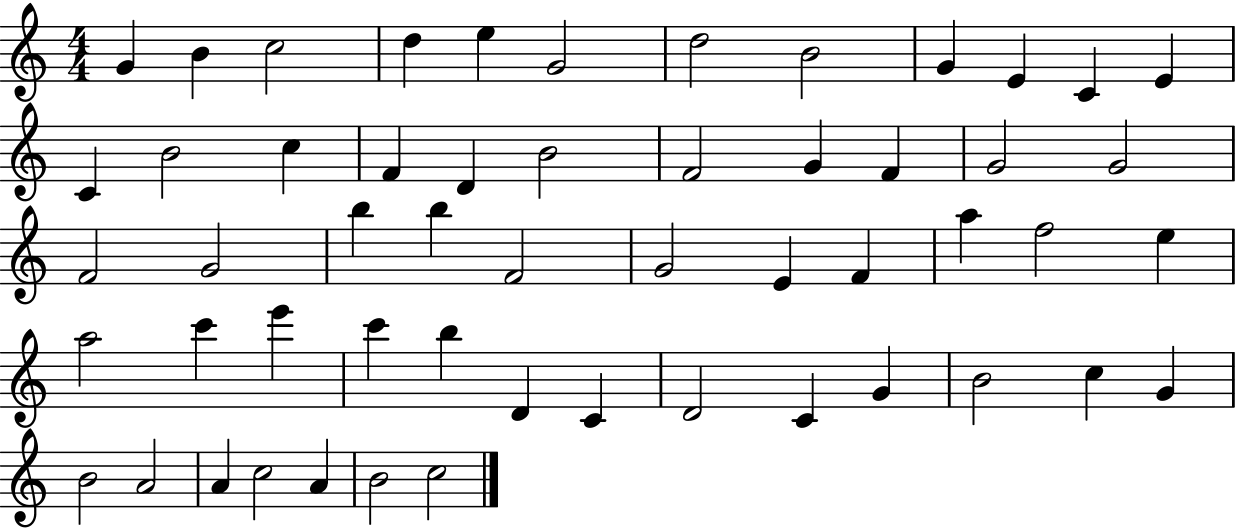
X:1
T:
M:4/4
L:1/8
K:C
G2 B2 c4 | d2 e2 G4 | d4 B4 | G2 E2 C2 E2 |
C2 B4 c2 | F2 D2 B4 | F4 G2 F2 | G4 G4 |
F4 G4 | b2 b2 F4 | G4 E2 F2 | a2 f4 e2 |
a4 c'2 e'2 | c'2 b2 D2 C2 | D4 C2 G2 | B4 c2 G2 |
B4 A4 | A2 c4 A2 | B4 c4 |]